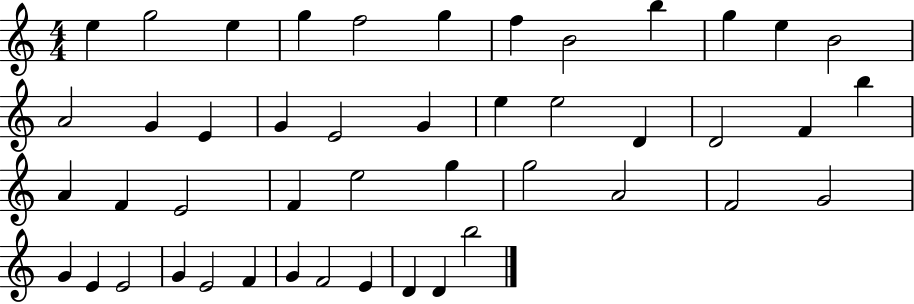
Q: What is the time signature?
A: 4/4